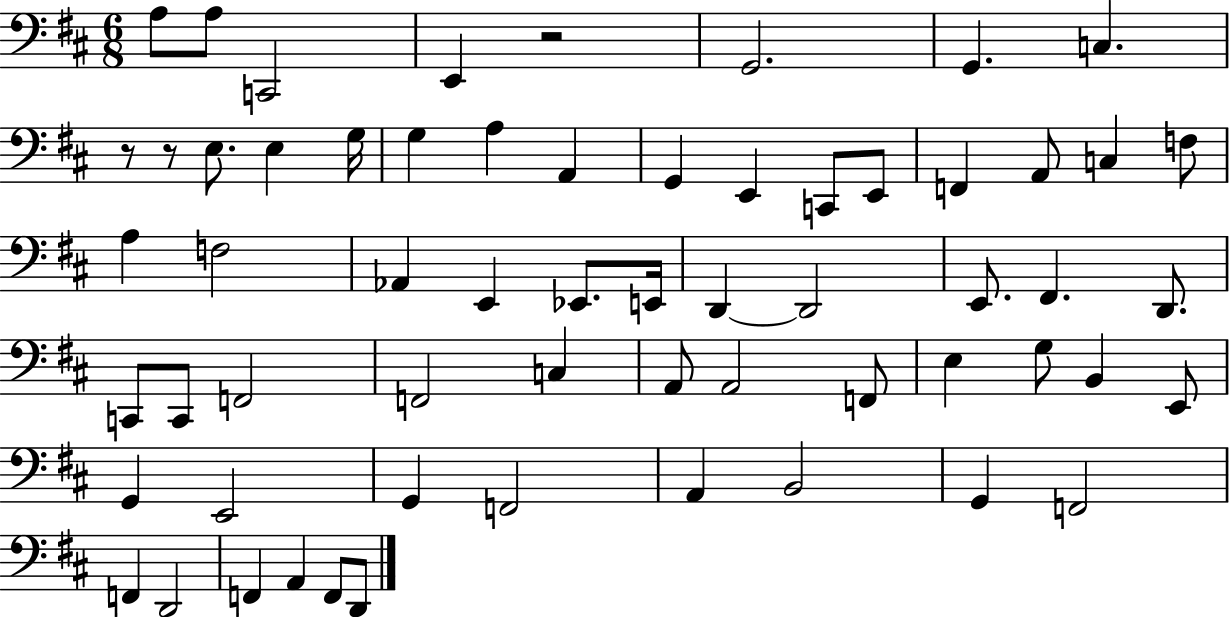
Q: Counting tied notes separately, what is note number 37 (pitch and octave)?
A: C3